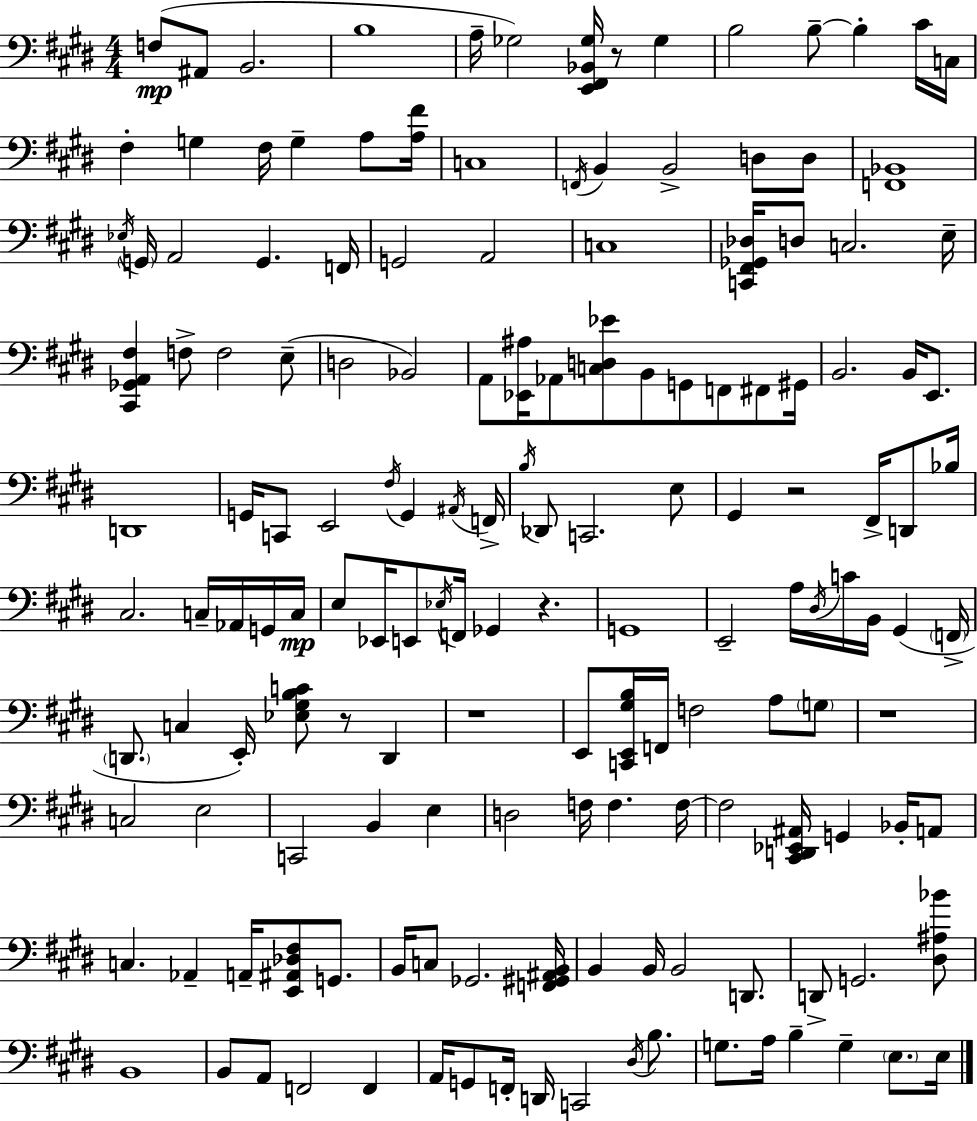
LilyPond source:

{
  \clef bass
  \numericTimeSignature
  \time 4/4
  \key e \major
  f8(\mp ais,8 b,2. | b1 | a16-- ges2) <e, fis, bes, ges>16 r8 ges4 | b2 b8--~ b4-. cis'16 c16 | \break fis4-. g4 fis16 g4-- a8 <a fis'>16 | c1 | \acciaccatura { f,16 } b,4 b,2-> d8 d8 | <f, bes,>1 | \break \acciaccatura { ees16 } \parenthesize g,16 a,2 g,4. f,16 | g,2 a,2 | c1 | <c, fis, ges, des>16 d8 c2. e16-- | \break <cis, ges, a, fis>4 f8-> f2 e8--( | d2 bes,2) | a,8 <ees, ais>16 aes,8 <c d ees'>8 b,8 g,8 f,8 fis,8 gis,16 | b,2. b,16 e,8. | \break d,1 | g,16 c,8 e,2 \acciaccatura { fis16 } g,4 \acciaccatura { ais,16 } f,16-> | \acciaccatura { b16 } des,8 c,2. e8 | gis,4 r2 fis,16-> d,8 bes16 | \break cis2. c16-- aes,16 g,16 c16\mp | e8 ees,16 e,8 \acciaccatura { ees16 } f,16 ges,4 r4. | g,1 | e,2-- a16 \acciaccatura { dis16 } c'16 b,16 gis,4( \parenthesize f,16-> | \break \parenthesize d,8. c4 e,16-.) <ees gis b c'>8 r8 d,4 | r1 | e,8 <c, e, gis b>16 f,16 f2 a8 \parenthesize g8 | r1 | \break c2 e2 | c,2 b,4 e4 | d2 f16 f4. f16~ | f2 <cis, d, ees, ais,>16 g,4 bes,16-. a,8 | \break c4. aes,4-- a,16-- <e, ais, des fis>8 g,8. | b,16 c8 ges,2. <f, gis, ais, b,>16 | b,4 b,16 b,2 d,8. | d,8-> g,2. <dis ais bes'>8 | \break b,1 | b,8 a,8 f,2 f,4 | a,16 g,8 f,16-. d,16 c,2 \acciaccatura { dis16 } b8. | g8. a16 b4-- g4-- \parenthesize e8. e16 | \break \bar "|."
}